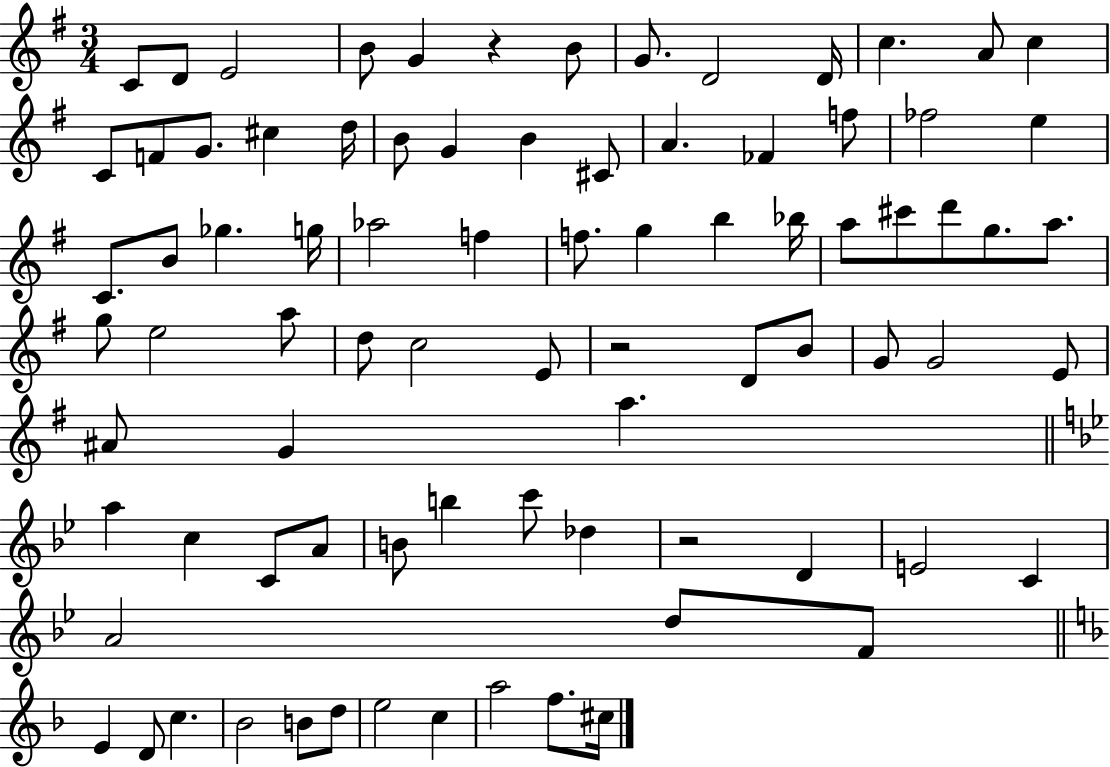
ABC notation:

X:1
T:
M:3/4
L:1/8
K:G
C D E4 | B G2 z2 B | G3/2 D4 D/2 | c3 A c2 |
C =F G3/2 ^c2 d/2 | B G2 B2 ^C | A3 _F2 =f | _f4 e2 |
C3/2 B _g3 =g/2 | _a4 =f2 | =f3/2 g2 b2 _b/2 | a ^c' d' g3/2 a3/2 |
g e4 a | d c4 E | z4 D B | G G4 E |
^A G2 =a3 ||
K:Gm
a2 c2 C A | =B =b2 c' _d2 | z4 D2 | =E4 C2 |
A4 d F ||
K:Dm
E2 D c3 | B4 =B d | e4 c2 | a4 f3/2 ^c/2 |]